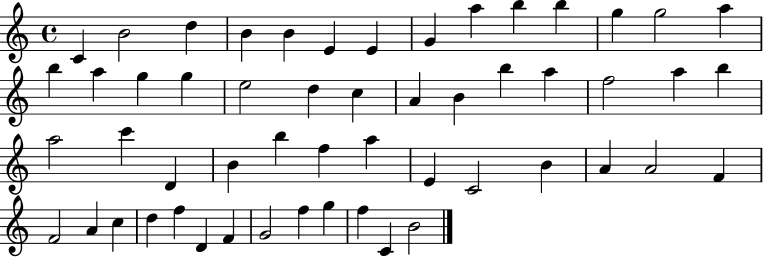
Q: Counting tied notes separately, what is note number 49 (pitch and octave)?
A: G4